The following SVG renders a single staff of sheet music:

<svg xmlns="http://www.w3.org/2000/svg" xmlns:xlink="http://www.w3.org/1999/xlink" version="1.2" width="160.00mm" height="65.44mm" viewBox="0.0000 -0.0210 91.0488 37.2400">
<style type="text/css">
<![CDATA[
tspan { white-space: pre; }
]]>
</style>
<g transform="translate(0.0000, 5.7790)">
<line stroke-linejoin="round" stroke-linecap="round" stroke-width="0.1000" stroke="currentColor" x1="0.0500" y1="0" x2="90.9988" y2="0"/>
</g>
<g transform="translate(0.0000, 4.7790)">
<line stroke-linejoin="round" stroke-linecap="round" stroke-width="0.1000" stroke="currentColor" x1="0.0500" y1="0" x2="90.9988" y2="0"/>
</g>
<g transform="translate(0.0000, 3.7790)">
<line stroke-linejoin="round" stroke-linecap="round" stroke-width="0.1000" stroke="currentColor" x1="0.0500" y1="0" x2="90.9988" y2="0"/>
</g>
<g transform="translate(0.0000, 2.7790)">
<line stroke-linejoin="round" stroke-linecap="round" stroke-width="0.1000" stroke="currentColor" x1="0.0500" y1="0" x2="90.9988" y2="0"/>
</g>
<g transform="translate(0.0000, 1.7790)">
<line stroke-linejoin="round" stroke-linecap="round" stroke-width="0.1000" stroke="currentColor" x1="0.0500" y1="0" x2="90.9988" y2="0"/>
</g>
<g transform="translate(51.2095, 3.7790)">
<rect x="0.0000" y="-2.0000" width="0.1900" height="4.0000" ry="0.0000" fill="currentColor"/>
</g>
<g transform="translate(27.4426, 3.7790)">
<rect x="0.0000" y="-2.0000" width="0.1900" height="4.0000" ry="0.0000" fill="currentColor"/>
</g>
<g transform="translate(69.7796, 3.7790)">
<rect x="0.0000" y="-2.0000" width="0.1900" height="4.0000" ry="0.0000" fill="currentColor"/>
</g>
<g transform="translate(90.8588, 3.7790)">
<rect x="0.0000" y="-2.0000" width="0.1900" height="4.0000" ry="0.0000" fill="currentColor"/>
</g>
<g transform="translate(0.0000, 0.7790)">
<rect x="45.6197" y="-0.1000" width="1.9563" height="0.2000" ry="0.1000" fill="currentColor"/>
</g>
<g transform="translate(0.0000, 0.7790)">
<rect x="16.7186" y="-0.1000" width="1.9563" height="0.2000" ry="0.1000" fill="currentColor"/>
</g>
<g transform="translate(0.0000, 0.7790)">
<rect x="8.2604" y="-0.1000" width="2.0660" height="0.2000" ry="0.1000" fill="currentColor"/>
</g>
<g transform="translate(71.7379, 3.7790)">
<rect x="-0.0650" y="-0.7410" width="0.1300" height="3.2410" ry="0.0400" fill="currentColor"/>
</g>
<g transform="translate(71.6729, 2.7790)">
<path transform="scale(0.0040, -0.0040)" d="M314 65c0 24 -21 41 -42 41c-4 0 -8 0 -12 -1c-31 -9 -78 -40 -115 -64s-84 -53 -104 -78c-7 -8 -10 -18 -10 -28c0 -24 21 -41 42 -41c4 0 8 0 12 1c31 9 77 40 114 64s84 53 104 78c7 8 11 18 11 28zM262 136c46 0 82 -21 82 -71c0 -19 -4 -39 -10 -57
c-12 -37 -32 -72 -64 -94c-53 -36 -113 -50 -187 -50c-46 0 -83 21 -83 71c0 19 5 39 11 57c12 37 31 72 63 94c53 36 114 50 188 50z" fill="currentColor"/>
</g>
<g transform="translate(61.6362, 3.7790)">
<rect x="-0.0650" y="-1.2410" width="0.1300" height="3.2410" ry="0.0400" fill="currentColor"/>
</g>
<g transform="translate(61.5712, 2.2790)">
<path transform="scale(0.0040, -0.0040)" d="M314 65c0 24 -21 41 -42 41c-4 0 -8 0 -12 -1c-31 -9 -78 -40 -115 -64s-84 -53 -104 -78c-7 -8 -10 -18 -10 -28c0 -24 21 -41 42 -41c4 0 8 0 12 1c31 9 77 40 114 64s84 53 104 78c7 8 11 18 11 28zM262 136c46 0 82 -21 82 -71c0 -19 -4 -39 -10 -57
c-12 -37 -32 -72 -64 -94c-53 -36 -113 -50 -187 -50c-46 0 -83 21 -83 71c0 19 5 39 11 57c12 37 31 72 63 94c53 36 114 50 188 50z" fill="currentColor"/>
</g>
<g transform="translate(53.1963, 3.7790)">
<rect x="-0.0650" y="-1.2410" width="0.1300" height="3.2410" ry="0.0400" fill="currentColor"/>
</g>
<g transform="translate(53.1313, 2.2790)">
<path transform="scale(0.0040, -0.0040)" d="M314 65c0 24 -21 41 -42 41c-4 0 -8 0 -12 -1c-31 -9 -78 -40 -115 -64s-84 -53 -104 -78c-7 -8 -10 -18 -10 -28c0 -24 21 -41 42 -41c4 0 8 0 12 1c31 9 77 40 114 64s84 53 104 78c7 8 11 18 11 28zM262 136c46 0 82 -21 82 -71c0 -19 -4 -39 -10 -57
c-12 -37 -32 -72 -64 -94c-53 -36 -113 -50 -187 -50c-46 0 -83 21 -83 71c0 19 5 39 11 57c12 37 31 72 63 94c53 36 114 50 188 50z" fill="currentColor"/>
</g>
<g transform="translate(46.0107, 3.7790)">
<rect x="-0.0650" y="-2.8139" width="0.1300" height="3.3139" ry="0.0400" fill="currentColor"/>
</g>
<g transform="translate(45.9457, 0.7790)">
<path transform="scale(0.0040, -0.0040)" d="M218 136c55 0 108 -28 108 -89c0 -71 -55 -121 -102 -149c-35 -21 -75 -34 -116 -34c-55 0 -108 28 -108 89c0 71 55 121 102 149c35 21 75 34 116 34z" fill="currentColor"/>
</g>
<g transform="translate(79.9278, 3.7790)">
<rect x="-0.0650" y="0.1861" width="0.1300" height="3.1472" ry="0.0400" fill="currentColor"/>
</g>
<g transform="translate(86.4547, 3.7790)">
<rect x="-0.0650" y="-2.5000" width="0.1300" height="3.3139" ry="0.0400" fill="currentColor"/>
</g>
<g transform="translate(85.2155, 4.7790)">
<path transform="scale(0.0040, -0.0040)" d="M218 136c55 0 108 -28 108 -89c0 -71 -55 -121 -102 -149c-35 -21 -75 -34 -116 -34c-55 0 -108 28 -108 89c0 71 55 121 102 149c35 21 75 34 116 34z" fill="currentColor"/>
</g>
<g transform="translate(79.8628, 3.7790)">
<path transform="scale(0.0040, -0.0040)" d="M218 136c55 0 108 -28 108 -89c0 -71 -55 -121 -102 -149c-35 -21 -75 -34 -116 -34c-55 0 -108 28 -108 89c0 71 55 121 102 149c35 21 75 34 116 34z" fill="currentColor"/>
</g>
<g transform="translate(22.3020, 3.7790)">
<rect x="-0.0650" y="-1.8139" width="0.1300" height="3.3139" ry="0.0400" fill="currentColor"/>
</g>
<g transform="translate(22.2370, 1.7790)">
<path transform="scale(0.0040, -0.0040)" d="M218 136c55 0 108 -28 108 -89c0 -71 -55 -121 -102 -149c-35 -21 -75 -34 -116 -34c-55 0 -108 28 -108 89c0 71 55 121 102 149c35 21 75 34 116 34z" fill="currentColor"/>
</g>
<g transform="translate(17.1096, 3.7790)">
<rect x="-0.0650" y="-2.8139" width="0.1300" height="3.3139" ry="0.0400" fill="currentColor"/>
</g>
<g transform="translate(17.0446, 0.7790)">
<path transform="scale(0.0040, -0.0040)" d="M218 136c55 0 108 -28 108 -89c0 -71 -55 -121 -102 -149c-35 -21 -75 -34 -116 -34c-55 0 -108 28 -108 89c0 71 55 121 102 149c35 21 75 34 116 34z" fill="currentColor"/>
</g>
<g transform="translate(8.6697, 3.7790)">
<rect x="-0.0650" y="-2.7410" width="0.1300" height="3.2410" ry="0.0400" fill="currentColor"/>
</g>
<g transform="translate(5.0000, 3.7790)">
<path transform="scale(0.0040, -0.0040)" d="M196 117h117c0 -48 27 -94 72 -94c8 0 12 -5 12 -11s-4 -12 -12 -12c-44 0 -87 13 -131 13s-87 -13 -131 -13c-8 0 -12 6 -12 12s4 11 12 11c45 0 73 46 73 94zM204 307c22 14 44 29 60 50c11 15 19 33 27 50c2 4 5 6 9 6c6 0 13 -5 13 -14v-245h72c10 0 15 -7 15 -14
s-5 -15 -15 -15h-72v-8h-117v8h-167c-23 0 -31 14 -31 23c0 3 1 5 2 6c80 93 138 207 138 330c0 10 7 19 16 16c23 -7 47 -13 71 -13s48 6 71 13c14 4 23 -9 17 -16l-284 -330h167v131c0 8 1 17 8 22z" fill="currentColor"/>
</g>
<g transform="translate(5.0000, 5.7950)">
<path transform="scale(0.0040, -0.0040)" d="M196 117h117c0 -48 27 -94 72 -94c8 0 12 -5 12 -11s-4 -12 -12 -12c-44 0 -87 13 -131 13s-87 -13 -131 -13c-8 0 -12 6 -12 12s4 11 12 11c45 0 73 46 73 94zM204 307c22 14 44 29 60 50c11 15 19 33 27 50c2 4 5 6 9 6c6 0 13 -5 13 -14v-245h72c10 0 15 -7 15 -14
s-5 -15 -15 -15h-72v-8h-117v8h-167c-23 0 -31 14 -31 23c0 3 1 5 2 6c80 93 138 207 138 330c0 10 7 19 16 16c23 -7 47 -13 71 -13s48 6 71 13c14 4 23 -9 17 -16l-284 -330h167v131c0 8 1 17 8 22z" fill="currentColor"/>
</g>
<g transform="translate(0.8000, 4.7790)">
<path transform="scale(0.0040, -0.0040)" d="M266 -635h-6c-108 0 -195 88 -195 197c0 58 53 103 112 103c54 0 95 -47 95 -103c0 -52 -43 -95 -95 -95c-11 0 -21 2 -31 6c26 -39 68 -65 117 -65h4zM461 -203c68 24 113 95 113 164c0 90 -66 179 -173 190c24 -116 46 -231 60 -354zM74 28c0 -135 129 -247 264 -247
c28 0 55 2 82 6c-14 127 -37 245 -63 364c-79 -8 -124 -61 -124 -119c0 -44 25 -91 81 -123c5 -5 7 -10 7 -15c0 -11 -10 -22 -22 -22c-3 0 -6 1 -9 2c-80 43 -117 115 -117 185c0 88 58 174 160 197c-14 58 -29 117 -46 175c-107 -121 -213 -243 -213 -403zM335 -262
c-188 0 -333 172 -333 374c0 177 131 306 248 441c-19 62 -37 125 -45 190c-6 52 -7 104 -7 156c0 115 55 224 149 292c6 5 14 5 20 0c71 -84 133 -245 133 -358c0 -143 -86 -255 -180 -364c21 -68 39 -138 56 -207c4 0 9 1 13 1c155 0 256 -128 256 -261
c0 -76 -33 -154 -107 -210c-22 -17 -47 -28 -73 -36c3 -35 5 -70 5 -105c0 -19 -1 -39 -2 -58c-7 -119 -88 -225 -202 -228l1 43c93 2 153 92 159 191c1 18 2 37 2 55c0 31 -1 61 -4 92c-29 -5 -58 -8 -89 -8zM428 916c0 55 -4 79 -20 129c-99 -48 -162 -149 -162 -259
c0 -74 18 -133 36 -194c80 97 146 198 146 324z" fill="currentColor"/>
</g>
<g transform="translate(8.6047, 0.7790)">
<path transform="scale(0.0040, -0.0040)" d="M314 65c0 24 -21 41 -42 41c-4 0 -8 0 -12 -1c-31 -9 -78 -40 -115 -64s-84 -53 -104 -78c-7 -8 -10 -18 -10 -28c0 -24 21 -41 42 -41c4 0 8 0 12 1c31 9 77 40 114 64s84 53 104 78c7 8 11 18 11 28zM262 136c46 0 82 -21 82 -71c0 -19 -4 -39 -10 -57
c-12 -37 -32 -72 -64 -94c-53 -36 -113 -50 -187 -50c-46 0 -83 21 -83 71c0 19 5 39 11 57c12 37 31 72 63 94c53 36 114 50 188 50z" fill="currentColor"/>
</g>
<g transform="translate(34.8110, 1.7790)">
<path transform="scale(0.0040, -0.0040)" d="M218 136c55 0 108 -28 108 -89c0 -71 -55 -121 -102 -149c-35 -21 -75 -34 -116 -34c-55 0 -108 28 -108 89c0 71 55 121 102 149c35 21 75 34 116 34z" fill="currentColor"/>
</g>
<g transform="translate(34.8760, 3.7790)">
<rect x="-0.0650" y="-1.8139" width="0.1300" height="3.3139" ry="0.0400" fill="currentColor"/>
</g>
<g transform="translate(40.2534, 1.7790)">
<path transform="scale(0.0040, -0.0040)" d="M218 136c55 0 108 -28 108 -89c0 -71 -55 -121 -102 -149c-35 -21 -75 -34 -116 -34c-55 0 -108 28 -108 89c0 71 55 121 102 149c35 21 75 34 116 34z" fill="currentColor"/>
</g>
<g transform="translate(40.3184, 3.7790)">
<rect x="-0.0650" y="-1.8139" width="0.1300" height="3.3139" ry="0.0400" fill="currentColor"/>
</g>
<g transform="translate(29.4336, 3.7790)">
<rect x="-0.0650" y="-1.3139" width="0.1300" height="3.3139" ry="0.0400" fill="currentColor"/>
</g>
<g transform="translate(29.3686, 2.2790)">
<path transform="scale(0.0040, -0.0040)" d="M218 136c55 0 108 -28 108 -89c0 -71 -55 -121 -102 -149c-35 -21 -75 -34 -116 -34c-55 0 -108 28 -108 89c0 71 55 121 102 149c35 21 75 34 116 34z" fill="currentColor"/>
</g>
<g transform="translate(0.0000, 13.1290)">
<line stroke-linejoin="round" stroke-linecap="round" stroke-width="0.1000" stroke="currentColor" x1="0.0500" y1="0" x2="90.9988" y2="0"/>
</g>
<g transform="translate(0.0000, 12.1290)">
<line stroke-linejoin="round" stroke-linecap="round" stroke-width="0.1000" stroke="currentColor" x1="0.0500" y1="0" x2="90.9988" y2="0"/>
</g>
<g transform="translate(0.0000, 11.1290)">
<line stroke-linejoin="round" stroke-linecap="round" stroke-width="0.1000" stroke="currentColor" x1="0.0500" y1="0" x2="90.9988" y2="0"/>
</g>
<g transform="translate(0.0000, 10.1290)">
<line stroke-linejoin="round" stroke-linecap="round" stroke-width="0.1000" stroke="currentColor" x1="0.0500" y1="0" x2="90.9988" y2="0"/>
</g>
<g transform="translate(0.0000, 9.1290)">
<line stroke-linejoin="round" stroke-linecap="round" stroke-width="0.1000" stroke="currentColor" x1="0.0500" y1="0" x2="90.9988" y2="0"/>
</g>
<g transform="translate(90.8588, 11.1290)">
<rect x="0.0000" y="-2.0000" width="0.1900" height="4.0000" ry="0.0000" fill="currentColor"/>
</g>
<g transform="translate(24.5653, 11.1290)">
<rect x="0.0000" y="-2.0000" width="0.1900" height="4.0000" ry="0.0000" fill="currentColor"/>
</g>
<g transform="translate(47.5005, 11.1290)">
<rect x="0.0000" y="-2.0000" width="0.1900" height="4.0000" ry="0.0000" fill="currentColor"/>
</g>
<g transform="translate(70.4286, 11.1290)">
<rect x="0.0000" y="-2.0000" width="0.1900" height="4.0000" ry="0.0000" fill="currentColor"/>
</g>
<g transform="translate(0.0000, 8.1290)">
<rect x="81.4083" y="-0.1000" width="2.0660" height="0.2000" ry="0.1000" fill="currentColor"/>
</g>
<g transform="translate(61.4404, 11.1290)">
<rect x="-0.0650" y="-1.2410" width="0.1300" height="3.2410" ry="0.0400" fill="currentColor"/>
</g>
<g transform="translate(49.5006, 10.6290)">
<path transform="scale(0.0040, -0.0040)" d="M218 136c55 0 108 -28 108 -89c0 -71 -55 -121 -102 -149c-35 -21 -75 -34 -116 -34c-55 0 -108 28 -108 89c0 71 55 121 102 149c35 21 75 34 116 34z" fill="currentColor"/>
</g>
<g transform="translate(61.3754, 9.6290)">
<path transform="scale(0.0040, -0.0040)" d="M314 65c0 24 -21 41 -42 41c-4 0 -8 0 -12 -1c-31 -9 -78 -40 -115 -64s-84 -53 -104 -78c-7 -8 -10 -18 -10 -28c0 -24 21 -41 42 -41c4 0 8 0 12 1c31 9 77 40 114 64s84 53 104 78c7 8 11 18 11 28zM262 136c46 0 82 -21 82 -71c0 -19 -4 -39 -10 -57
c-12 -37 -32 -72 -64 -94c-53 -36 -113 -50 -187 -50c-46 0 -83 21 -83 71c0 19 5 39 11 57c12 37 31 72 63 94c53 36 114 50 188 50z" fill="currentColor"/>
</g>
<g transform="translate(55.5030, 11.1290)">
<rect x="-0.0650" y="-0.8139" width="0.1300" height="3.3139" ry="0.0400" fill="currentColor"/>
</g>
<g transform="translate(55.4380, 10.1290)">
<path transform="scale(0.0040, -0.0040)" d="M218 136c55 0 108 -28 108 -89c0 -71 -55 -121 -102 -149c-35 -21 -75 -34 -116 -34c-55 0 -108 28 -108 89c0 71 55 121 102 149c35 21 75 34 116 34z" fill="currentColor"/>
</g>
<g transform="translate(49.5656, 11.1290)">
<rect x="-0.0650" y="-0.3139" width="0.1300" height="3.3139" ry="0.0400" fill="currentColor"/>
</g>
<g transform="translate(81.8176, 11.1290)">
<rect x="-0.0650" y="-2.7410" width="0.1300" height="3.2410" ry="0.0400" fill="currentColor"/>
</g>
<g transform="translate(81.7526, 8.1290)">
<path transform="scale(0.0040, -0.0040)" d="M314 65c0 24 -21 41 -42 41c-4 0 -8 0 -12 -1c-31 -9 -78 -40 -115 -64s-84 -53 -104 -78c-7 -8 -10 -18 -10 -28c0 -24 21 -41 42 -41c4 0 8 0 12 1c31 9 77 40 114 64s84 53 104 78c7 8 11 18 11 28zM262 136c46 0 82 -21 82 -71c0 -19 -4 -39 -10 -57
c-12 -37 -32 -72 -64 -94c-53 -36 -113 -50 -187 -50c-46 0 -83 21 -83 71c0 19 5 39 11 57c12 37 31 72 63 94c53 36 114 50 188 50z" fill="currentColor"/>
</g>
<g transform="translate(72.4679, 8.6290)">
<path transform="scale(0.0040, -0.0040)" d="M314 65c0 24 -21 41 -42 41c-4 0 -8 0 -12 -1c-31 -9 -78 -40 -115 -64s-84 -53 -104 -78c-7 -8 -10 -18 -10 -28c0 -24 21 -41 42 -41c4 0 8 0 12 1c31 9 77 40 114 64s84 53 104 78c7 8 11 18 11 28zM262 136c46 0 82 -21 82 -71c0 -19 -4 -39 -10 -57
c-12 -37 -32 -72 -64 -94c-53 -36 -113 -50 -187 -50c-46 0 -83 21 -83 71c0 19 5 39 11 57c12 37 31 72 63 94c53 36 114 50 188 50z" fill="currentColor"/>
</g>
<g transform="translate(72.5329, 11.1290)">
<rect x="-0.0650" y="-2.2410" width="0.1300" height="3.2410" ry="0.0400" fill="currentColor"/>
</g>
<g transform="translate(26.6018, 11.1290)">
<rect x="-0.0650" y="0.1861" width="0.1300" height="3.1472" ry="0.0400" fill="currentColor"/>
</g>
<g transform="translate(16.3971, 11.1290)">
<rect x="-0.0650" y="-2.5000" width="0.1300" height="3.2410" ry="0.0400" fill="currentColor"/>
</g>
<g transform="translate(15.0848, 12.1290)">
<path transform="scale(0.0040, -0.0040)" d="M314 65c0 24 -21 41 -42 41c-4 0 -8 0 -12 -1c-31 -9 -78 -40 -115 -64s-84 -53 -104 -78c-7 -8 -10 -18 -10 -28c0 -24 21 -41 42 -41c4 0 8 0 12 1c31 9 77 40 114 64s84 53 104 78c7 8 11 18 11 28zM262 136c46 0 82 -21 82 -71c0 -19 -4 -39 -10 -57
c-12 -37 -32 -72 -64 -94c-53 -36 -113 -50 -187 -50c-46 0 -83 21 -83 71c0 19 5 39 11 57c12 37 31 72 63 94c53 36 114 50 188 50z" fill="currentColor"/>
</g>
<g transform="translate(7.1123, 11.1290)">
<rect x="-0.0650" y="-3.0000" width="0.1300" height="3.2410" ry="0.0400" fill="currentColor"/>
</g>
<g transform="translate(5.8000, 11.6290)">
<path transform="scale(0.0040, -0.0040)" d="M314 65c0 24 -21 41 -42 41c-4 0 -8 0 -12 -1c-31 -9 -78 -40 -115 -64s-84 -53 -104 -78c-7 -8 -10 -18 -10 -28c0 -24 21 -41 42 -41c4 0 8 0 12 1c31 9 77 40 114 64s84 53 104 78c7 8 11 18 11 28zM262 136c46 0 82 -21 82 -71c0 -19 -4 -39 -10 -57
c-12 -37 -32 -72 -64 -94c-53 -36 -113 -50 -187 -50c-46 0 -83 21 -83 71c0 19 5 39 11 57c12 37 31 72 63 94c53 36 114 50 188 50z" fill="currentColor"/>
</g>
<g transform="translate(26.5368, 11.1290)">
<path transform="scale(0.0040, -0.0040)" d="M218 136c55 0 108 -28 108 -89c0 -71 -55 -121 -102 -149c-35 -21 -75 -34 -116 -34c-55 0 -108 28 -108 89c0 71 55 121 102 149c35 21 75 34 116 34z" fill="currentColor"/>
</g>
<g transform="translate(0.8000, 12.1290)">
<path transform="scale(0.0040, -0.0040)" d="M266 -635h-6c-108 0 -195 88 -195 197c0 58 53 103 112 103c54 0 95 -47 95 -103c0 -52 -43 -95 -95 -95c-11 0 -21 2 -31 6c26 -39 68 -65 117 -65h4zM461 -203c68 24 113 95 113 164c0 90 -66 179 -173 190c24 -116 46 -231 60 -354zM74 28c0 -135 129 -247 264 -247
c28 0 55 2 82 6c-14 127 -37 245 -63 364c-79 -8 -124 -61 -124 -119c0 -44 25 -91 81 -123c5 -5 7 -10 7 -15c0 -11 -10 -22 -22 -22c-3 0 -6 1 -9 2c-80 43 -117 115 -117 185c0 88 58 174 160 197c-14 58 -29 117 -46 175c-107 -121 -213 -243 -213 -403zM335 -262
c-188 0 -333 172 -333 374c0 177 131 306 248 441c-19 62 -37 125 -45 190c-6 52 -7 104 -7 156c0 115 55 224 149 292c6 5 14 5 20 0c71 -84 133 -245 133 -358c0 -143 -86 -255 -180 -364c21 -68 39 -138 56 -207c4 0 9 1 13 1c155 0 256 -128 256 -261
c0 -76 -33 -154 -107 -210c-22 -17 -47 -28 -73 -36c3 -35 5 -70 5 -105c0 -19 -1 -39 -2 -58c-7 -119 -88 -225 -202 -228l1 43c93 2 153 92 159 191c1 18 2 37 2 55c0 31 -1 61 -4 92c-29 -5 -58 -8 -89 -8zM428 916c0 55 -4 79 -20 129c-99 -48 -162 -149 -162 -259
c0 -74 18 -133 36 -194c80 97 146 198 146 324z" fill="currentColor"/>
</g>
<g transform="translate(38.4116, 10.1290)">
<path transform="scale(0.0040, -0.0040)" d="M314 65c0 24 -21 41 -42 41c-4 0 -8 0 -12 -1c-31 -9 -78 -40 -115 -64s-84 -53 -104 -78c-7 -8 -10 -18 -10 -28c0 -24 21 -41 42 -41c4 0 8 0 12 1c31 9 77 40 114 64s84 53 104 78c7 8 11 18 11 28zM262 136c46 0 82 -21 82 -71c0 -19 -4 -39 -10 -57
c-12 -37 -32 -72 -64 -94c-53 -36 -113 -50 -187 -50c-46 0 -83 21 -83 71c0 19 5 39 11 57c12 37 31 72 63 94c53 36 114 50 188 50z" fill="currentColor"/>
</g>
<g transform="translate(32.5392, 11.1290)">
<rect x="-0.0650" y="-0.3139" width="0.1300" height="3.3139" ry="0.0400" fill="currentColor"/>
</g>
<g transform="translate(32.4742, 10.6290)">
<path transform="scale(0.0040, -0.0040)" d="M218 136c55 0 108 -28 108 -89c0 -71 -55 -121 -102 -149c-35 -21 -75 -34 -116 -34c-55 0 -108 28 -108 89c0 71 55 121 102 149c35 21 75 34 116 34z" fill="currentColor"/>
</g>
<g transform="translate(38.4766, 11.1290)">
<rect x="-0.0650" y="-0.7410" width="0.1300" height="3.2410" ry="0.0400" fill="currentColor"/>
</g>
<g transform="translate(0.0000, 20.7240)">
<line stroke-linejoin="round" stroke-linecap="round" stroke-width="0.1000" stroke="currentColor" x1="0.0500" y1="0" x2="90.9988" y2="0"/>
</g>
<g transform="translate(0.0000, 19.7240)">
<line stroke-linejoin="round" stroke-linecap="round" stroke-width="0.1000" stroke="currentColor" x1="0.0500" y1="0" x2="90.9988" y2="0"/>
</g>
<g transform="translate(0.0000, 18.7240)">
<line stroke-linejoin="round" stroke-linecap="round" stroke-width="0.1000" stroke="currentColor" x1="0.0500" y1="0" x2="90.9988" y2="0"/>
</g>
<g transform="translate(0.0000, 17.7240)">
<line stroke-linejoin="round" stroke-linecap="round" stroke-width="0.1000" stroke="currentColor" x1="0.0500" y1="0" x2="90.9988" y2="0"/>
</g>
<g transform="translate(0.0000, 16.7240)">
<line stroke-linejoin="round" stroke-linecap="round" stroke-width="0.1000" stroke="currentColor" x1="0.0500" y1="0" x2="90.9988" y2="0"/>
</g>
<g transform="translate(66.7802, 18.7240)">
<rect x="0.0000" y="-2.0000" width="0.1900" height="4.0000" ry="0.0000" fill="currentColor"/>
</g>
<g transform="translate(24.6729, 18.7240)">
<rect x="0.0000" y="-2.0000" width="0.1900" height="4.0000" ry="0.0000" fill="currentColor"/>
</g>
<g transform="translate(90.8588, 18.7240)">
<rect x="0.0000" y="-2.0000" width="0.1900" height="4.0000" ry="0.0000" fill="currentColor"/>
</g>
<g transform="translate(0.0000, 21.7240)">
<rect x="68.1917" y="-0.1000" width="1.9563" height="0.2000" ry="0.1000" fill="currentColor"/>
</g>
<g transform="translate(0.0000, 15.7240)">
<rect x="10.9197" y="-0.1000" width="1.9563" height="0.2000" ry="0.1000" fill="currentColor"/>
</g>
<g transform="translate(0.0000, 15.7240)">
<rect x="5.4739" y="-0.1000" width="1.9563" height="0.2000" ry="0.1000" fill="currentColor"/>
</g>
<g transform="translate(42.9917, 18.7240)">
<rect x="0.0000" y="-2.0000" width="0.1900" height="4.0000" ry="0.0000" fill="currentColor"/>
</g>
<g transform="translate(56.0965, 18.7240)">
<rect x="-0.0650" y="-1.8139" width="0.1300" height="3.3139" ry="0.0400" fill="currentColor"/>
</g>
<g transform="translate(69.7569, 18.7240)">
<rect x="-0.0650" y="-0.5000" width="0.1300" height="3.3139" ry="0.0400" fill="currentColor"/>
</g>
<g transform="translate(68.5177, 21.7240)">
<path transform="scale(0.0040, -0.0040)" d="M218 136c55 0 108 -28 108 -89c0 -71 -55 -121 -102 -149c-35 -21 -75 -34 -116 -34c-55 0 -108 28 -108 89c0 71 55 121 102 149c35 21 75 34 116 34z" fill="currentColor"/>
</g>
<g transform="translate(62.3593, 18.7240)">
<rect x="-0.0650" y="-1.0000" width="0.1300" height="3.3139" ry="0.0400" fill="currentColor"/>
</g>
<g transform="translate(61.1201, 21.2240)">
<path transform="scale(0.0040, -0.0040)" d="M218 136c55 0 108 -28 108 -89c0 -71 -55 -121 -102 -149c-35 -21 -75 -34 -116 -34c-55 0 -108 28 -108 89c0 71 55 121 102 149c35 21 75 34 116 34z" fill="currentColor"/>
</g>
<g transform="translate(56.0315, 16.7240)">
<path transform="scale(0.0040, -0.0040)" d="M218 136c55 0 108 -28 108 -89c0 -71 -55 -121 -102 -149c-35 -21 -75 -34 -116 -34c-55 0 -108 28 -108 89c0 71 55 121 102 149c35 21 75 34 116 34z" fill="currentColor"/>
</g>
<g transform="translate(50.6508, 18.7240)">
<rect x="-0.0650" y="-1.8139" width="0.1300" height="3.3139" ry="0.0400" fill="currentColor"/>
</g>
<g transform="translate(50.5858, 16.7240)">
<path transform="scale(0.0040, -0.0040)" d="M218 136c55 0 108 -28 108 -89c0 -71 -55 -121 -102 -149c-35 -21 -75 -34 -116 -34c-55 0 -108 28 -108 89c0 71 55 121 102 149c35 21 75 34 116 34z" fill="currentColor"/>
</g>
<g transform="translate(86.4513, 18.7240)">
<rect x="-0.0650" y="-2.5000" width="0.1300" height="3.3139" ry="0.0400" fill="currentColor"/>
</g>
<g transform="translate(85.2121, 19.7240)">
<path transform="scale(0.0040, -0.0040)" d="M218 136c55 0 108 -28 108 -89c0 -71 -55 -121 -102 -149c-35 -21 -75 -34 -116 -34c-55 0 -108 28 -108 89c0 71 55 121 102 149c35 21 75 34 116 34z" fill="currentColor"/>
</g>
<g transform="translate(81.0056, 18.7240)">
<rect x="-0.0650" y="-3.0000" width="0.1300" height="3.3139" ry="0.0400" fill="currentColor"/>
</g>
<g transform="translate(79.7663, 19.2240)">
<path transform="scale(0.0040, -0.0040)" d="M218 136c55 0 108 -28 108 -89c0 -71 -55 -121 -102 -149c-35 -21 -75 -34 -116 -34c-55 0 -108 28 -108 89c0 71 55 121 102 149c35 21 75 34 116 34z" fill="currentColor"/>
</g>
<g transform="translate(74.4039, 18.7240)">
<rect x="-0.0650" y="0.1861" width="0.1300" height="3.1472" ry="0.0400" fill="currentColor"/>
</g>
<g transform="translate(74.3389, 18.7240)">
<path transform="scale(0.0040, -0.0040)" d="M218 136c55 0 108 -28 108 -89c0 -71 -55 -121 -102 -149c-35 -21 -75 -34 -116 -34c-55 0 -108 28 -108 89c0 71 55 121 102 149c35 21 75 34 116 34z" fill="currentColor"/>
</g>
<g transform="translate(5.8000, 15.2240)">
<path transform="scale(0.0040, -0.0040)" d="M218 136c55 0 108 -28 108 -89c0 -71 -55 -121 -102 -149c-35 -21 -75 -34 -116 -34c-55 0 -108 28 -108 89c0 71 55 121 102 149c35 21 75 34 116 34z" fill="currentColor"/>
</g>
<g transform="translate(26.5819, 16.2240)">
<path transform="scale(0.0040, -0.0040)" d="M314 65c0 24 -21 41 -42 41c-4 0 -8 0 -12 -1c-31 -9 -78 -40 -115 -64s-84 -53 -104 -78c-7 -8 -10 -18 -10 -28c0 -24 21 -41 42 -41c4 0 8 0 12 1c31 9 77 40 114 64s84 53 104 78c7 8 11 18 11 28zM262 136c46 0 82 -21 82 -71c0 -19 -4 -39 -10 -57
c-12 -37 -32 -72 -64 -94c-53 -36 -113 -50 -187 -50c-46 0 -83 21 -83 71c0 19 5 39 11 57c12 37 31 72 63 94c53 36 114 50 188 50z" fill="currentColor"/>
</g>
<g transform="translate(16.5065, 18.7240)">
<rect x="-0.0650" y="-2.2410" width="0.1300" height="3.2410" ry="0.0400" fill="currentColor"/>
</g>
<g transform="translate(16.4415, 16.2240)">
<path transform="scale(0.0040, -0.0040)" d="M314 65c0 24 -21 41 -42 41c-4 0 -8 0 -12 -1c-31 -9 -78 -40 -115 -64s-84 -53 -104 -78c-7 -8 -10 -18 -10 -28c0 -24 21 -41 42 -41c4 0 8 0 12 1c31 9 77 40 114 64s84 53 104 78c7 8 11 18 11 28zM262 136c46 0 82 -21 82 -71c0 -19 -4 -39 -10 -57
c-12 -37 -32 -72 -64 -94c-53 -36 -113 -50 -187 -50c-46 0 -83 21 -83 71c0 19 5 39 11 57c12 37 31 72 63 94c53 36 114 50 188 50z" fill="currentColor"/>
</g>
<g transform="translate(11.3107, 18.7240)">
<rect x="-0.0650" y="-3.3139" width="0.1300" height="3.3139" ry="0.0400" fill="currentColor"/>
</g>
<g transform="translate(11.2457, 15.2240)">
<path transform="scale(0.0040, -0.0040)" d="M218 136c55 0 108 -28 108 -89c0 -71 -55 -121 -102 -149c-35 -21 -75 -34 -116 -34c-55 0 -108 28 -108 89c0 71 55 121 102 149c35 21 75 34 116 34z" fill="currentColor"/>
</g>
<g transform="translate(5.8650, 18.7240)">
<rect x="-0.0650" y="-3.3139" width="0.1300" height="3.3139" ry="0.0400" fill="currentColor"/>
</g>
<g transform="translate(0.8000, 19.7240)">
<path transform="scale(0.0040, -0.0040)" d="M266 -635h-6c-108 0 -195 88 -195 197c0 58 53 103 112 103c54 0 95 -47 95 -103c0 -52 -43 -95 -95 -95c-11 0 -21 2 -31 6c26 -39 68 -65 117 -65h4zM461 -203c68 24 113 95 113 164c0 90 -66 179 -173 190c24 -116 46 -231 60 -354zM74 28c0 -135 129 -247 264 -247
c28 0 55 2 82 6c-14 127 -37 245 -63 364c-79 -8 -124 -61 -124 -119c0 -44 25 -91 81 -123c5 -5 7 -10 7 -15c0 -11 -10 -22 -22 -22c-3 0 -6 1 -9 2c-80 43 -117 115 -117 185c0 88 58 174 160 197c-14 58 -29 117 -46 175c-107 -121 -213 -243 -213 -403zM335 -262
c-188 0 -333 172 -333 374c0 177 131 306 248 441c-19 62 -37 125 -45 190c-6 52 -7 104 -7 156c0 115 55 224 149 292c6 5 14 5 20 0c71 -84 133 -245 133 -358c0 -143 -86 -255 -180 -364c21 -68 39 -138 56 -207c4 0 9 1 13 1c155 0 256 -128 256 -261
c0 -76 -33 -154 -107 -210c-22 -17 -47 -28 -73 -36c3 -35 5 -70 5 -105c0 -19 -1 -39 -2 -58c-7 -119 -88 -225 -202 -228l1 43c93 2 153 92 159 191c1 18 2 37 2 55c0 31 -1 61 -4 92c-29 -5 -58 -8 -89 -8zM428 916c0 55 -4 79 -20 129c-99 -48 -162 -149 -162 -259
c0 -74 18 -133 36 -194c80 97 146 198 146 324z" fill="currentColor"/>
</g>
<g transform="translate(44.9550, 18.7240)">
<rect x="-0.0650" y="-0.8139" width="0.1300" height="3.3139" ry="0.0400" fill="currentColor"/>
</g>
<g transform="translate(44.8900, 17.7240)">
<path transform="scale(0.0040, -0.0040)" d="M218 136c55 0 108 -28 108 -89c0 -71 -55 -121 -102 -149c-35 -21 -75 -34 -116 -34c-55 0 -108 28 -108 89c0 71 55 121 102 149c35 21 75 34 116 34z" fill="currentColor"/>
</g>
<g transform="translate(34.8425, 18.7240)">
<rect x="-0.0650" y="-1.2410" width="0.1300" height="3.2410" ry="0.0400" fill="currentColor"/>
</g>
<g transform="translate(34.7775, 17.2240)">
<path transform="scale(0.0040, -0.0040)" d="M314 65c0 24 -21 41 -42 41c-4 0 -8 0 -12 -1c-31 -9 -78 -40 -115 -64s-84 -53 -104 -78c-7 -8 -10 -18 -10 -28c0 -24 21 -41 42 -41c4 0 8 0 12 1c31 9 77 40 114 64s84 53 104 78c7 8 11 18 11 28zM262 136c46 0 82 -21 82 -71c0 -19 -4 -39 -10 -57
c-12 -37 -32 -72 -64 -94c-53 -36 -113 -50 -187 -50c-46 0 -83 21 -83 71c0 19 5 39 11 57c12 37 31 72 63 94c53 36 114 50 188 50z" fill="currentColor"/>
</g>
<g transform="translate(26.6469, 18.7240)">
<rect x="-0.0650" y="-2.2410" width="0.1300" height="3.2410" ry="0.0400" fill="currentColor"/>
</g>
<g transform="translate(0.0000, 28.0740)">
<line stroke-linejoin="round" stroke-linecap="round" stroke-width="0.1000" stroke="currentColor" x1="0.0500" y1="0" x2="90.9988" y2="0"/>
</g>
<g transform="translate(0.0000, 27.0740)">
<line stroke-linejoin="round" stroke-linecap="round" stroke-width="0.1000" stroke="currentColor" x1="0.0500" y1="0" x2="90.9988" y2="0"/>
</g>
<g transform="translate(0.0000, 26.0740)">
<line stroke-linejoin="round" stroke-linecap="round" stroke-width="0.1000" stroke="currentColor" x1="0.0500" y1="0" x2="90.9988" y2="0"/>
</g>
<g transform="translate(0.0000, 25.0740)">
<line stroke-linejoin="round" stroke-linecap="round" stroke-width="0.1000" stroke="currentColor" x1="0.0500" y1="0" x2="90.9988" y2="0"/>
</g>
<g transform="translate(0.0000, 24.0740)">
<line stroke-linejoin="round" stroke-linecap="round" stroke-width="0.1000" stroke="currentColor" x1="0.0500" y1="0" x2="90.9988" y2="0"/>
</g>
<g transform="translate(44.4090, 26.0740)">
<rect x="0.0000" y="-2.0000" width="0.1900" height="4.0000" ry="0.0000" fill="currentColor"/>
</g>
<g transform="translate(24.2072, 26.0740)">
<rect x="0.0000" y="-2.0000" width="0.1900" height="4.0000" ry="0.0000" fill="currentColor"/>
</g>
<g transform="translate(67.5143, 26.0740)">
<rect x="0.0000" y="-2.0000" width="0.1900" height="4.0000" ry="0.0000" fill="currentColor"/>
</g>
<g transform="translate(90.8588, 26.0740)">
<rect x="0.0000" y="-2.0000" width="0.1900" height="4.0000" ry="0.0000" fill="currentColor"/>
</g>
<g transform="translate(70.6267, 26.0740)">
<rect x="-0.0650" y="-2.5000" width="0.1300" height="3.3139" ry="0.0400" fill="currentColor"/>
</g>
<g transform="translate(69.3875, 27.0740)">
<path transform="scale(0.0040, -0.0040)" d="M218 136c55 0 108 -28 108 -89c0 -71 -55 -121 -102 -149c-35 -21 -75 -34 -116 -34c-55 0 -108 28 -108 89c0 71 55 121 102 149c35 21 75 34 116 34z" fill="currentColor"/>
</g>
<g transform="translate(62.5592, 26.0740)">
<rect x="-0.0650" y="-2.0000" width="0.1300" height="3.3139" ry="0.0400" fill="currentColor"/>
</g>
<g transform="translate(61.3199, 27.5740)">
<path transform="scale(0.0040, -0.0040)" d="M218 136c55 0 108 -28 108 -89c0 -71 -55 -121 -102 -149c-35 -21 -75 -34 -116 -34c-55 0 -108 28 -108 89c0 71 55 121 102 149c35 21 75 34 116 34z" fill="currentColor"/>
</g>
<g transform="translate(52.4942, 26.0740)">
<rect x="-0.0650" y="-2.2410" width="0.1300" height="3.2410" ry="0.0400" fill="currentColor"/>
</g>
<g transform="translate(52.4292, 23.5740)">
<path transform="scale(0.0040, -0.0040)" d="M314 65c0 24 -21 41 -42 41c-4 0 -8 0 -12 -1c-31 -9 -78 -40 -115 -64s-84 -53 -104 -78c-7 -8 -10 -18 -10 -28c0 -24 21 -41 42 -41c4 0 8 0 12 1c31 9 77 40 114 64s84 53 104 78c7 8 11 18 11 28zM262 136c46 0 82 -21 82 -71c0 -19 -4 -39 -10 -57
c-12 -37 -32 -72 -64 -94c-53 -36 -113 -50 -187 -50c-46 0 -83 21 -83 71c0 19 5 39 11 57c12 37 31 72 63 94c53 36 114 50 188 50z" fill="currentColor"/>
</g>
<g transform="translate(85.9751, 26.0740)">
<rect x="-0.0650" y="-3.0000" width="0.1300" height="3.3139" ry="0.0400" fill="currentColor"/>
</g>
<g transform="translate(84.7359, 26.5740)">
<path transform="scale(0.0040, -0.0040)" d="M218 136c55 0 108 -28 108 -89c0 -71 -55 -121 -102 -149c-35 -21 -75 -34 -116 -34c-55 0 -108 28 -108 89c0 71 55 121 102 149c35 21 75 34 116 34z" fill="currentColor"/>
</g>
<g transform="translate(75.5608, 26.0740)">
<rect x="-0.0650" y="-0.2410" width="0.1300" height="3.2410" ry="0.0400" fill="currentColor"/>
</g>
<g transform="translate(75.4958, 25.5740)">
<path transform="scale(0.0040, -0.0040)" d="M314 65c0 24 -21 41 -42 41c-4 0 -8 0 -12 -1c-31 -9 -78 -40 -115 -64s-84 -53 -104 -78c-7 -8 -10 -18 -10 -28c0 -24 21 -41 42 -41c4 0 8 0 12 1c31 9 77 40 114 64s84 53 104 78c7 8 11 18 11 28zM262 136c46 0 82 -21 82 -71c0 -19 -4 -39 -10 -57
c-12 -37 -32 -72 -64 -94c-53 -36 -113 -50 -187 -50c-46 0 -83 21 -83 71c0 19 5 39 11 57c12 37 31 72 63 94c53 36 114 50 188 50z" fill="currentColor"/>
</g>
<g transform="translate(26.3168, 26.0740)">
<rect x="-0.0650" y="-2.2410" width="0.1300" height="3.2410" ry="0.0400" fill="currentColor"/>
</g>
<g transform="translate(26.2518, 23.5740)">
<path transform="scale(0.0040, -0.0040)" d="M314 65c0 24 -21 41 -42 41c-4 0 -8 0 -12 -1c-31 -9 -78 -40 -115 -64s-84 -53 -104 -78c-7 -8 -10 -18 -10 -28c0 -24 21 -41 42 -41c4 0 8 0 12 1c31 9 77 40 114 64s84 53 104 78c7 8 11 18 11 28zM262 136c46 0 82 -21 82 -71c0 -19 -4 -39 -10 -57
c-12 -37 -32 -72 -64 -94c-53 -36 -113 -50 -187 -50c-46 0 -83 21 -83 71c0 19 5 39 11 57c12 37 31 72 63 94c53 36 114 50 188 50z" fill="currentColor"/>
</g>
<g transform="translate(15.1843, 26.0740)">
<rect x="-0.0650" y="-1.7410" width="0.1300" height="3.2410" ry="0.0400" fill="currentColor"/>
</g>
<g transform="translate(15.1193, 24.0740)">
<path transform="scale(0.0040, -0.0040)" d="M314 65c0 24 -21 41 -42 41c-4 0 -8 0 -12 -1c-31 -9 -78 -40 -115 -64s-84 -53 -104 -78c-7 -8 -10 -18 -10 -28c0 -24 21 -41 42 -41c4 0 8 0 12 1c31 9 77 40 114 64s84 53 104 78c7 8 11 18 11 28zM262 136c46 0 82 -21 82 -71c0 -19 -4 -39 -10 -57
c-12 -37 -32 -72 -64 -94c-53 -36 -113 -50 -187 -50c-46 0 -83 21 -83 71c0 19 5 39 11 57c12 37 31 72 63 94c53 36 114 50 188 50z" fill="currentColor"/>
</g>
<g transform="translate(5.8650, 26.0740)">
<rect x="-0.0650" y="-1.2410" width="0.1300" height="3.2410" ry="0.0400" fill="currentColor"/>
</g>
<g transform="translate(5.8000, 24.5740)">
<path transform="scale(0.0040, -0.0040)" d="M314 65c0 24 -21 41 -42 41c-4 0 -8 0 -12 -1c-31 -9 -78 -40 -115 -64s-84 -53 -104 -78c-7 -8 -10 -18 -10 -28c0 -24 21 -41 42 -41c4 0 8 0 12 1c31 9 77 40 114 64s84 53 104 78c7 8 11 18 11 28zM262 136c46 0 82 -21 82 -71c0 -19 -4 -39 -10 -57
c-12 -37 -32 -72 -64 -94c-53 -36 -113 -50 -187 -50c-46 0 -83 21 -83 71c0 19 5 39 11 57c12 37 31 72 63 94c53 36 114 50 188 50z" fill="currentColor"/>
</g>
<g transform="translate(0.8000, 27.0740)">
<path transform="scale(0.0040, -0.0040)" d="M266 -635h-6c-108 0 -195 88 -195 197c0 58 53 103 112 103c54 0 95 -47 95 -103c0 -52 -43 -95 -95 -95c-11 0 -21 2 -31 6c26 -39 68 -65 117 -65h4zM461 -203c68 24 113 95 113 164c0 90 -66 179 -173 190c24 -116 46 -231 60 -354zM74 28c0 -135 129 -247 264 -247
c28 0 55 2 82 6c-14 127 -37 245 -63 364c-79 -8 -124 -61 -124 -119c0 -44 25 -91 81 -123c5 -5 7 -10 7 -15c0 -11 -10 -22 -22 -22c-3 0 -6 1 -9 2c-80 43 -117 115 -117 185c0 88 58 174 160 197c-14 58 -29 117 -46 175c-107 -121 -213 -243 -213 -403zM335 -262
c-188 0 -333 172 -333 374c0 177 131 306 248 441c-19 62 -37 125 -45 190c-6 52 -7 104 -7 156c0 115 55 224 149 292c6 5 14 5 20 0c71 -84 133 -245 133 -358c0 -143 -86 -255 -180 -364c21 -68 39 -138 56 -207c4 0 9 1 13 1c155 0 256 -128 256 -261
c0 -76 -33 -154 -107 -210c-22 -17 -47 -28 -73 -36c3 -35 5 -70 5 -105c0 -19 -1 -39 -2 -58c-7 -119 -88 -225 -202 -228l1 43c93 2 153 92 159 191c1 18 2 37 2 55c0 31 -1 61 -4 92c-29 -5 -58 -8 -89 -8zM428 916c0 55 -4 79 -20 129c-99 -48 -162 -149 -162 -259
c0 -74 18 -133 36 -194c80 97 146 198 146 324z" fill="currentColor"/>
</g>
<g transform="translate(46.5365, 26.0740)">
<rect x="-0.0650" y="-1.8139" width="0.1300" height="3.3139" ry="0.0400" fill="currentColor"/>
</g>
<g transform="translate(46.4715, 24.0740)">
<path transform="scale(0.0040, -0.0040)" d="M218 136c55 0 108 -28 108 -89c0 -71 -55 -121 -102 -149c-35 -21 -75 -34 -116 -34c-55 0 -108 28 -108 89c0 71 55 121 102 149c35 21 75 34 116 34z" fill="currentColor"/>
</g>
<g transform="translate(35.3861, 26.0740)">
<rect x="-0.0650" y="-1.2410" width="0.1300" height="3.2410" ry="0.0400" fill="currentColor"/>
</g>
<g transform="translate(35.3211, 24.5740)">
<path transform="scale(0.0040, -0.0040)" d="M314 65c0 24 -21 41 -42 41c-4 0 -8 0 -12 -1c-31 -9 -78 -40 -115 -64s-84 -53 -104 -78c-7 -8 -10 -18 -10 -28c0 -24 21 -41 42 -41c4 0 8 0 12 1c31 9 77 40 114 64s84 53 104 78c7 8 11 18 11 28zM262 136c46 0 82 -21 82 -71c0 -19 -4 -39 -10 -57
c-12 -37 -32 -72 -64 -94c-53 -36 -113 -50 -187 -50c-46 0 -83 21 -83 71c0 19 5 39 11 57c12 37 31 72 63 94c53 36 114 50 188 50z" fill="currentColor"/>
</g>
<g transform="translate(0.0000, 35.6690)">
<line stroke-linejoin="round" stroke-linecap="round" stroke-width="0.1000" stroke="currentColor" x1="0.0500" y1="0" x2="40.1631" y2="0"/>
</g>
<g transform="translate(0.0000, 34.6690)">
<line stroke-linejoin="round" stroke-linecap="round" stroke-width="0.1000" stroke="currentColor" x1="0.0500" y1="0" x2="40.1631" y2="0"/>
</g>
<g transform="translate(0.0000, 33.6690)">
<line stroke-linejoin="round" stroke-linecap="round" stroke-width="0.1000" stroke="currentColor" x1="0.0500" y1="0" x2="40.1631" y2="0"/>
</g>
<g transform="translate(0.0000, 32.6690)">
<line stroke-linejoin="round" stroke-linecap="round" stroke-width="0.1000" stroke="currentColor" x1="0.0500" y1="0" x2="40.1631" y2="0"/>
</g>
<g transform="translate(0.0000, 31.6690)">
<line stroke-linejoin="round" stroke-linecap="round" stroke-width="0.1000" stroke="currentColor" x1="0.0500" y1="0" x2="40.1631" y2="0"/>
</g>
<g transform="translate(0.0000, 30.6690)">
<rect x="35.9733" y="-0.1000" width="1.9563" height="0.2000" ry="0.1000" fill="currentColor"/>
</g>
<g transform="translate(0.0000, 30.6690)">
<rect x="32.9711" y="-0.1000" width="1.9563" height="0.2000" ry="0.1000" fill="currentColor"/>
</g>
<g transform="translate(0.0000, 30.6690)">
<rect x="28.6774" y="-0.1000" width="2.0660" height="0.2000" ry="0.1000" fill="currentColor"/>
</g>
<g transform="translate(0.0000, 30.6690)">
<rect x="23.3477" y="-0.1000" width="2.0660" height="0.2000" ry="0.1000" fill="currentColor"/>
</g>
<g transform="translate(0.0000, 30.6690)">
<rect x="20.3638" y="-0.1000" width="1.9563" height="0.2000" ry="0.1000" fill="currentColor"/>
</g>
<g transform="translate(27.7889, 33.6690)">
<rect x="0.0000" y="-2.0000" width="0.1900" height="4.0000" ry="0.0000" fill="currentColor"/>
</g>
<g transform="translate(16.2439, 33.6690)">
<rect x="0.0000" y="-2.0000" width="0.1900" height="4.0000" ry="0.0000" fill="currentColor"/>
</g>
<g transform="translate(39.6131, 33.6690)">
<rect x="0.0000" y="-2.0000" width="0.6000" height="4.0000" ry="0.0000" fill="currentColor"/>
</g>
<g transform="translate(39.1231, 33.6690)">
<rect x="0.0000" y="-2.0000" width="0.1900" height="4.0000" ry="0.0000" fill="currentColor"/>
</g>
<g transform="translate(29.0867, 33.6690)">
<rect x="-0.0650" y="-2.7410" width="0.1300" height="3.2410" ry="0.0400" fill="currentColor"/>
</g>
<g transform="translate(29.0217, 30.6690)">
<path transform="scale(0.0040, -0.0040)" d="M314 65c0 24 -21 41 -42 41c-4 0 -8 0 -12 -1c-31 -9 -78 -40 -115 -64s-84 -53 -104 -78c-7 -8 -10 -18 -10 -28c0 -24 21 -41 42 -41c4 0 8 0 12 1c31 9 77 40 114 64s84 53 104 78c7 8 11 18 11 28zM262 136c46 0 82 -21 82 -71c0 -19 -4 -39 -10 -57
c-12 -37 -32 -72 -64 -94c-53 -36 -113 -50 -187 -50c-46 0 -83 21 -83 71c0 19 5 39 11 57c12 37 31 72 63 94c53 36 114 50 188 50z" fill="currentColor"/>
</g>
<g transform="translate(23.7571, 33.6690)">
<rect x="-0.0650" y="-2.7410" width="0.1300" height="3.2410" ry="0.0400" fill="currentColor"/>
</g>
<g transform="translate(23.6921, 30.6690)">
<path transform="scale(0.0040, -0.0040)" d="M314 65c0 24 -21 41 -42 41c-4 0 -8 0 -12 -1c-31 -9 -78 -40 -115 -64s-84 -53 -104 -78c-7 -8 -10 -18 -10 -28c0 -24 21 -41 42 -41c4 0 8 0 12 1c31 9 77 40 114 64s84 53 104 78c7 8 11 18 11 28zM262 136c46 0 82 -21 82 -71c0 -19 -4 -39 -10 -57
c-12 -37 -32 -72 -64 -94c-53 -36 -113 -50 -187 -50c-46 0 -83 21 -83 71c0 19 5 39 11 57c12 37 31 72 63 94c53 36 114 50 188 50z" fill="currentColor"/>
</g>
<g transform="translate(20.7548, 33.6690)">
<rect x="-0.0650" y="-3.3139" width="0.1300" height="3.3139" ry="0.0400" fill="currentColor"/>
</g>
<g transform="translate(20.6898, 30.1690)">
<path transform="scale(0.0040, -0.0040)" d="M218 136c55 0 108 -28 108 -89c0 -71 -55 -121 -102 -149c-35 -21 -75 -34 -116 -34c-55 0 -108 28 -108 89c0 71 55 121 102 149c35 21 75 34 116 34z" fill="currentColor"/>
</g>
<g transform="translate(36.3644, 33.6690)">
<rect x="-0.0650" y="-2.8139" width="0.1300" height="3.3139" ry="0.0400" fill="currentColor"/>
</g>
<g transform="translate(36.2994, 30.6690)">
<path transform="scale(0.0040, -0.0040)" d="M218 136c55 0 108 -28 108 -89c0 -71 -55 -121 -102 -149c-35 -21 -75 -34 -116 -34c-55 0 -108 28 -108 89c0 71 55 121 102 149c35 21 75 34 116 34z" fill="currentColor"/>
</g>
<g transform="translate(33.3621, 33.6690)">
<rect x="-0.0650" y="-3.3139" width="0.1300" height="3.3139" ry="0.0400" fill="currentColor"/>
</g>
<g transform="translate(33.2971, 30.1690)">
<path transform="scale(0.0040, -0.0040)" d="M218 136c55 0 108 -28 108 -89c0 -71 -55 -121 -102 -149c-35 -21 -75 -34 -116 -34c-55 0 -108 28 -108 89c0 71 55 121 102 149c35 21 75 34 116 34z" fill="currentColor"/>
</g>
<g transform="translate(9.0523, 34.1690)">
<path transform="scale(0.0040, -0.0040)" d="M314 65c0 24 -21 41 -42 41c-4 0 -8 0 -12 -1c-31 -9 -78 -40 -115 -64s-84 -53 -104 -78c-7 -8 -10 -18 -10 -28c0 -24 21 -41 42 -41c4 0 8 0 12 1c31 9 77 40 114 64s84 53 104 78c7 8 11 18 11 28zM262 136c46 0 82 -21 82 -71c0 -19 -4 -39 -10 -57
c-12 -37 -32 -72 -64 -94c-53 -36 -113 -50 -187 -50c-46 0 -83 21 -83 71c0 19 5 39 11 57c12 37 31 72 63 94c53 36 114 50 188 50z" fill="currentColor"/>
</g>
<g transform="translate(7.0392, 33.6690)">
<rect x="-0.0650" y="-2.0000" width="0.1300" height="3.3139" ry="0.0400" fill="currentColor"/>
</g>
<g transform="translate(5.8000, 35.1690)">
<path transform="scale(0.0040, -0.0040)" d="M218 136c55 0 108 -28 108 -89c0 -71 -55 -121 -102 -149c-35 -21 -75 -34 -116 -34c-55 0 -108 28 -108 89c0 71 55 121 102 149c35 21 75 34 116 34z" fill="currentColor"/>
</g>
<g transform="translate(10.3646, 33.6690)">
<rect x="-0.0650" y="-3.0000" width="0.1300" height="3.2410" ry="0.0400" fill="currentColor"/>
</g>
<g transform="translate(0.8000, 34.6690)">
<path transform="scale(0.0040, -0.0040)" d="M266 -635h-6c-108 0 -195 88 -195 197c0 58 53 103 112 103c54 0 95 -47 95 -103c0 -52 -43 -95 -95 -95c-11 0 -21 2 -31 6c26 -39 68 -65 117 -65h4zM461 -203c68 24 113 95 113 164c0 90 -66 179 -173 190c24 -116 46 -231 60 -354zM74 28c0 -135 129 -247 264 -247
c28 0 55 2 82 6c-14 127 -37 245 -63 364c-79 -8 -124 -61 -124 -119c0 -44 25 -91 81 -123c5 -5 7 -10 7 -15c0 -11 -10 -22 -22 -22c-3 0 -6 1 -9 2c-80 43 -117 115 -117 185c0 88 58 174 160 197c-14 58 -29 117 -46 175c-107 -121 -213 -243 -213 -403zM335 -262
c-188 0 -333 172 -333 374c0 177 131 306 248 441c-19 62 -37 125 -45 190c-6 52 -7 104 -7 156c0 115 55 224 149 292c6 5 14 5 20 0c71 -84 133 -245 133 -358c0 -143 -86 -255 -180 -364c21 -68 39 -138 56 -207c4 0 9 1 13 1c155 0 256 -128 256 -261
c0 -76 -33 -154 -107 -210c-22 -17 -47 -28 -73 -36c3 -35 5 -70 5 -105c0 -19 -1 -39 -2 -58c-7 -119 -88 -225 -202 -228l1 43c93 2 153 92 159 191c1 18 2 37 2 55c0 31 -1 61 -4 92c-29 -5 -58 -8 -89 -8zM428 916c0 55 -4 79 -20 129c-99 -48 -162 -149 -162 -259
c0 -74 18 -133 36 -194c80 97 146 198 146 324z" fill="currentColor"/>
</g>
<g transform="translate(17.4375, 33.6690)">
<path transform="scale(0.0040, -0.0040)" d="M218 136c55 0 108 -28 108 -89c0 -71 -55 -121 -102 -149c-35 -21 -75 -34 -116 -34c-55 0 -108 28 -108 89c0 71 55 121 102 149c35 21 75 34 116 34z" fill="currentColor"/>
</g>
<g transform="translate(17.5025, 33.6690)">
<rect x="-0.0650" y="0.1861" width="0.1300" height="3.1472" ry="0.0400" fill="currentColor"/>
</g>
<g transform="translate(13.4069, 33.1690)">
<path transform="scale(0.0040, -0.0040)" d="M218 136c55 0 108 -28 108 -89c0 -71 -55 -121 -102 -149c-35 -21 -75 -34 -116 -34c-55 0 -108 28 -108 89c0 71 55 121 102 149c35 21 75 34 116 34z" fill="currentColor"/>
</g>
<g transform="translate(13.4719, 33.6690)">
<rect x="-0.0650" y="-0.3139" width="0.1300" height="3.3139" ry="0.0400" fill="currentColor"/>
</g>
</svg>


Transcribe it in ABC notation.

X:1
T:
M:4/4
L:1/8
K:C
a4 a2 f2 | e2 f2 f2 a2 | e4 e4 | d4 B2 G2 |
A4 G4 | B2 c2 d4 | c2 d2 e4 | g4 a4 |
b2 b2 g4 | g4 e4 | d2 f2 f2 D2 | C2 B2 A2 G2 |
e4 f4 | g4 e4 | f2 g4 F2 | G2 c4 A2 |
F2 A4 c2 | B2 b2 a4 | a4 b2 a2 |]